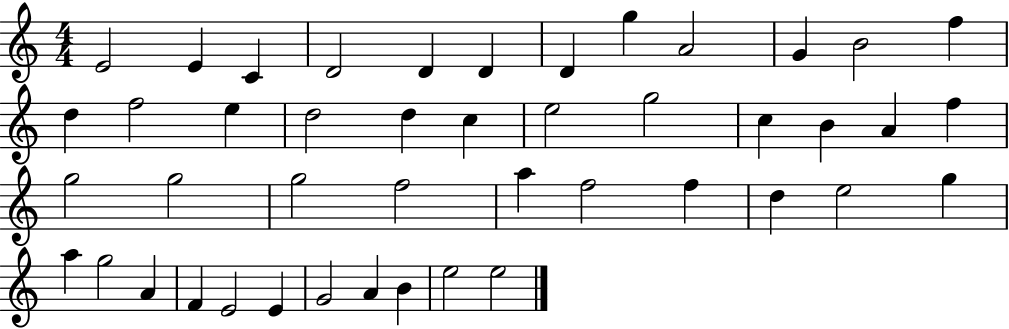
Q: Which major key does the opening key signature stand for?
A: C major